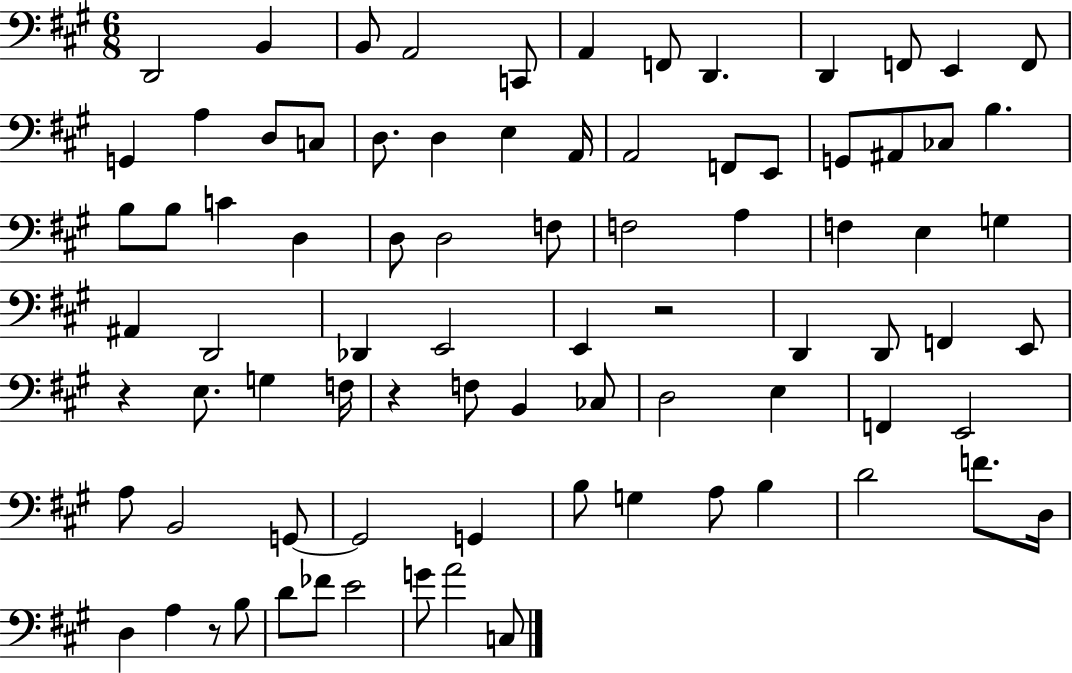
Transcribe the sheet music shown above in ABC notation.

X:1
T:
M:6/8
L:1/8
K:A clef=bass
D,,4 B,,2 | B,, A,,4 =C,, | A,,2 =F,, D,,3 | D,,2 =F,, E,,2 =F,, |
=G,,2 A,2 D, =C, | D,3/2 D,2 E,2 A,,/2 | A,,4 =F,, E,, | =G,, ^A,, _C, B,3 |
B, B, =C2 D,2 | D, D,4 =F, | =F,4 A,2 | =F,2 E,2 =G,2 |
^A,,2 D,,4 | _D,,2 E,,4 | E,,2 z4 | D,,2 D,, =F,,2 E,, |
z2 E,3/2 =G,2 =F,/2 | z2 =F, B,,2 _C, | D,4 E,2 | =F,,2 E,,4 |
A, B,,4 =G,,- | =G,,4 =G,,2 | B, =G,2 A, B,2 | D4 =F3/2 D,/2 |
D,2 A,2 z B, | D _F E4 | =G A4 =C, |]